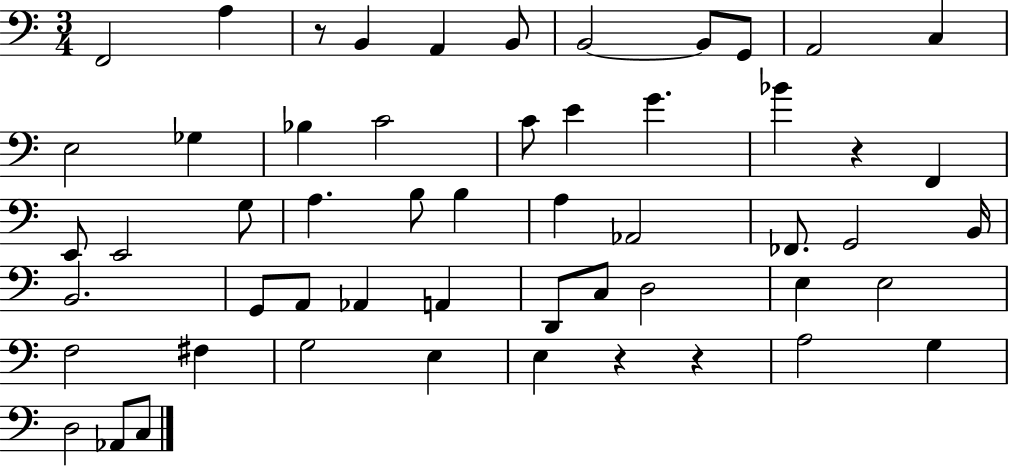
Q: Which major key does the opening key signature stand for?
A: C major